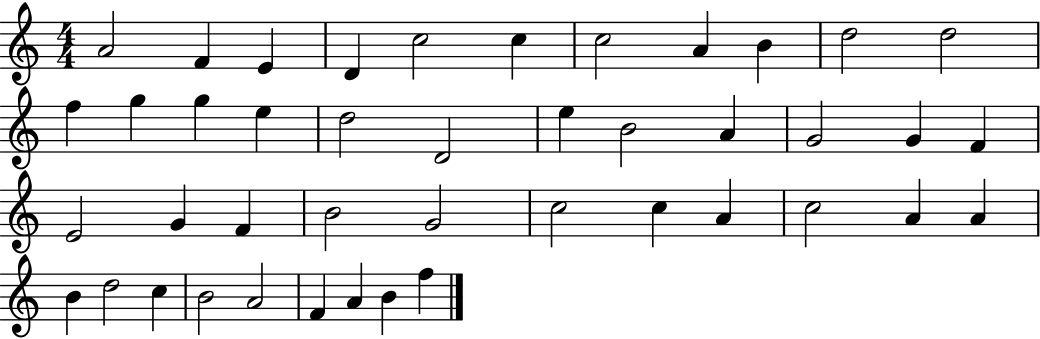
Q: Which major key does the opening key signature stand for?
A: C major